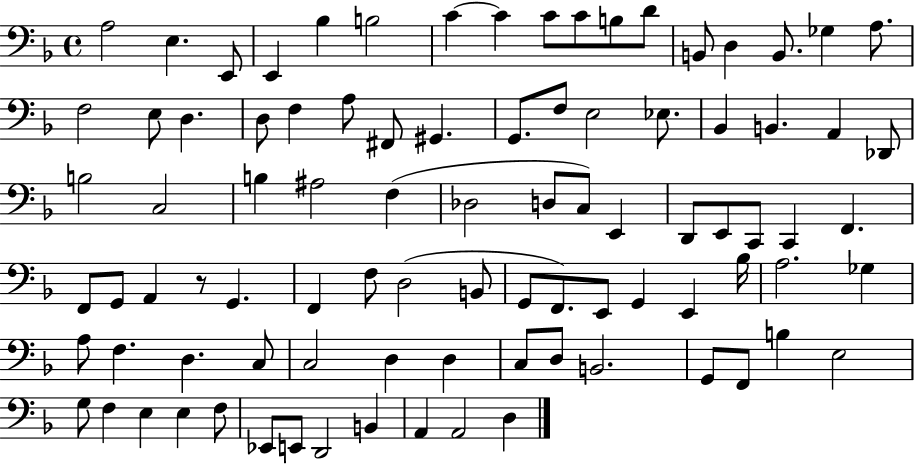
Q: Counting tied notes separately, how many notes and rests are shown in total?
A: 90